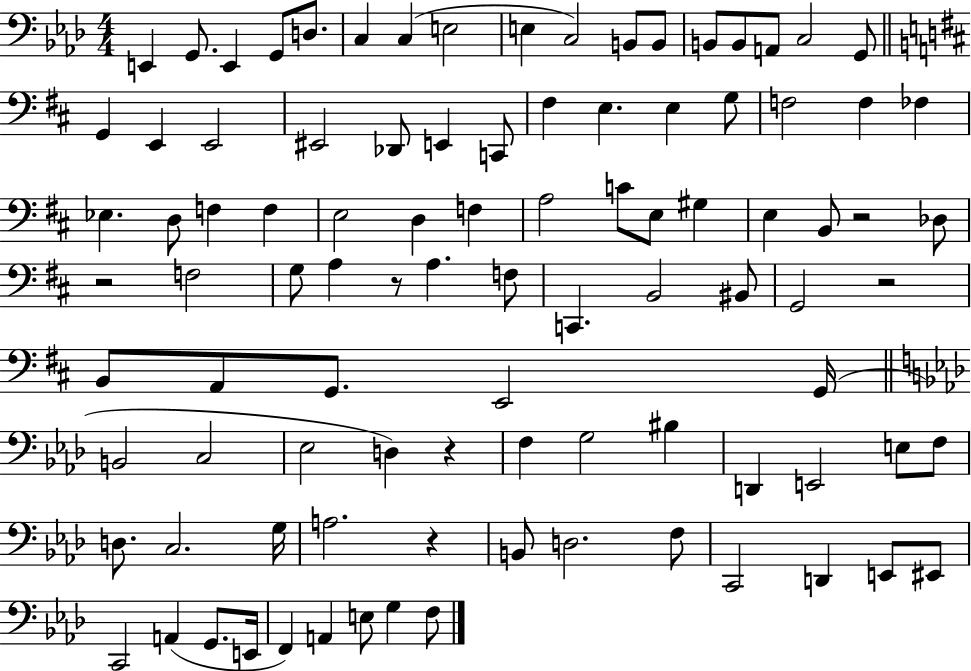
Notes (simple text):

E2/q G2/e. E2/q G2/e D3/e. C3/q C3/q E3/h E3/q C3/h B2/e B2/e B2/e B2/e A2/e C3/h G2/e G2/q E2/q E2/h E#2/h Db2/e E2/q C2/e F#3/q E3/q. E3/q G3/e F3/h F3/q Fb3/q Eb3/q. D3/e F3/q F3/q E3/h D3/q F3/q A3/h C4/e E3/e G#3/q E3/q B2/e R/h Db3/e R/h F3/h G3/e A3/q R/e A3/q. F3/e C2/q. B2/h B#2/e G2/h R/h B2/e A2/e G2/e. E2/h G2/s B2/h C3/h Eb3/h D3/q R/q F3/q G3/h B#3/q D2/q E2/h E3/e F3/e D3/e. C3/h. G3/s A3/h. R/q B2/e D3/h. F3/e C2/h D2/q E2/e E#2/e C2/h A2/q G2/e. E2/s F2/q A2/q E3/e G3/q F3/e